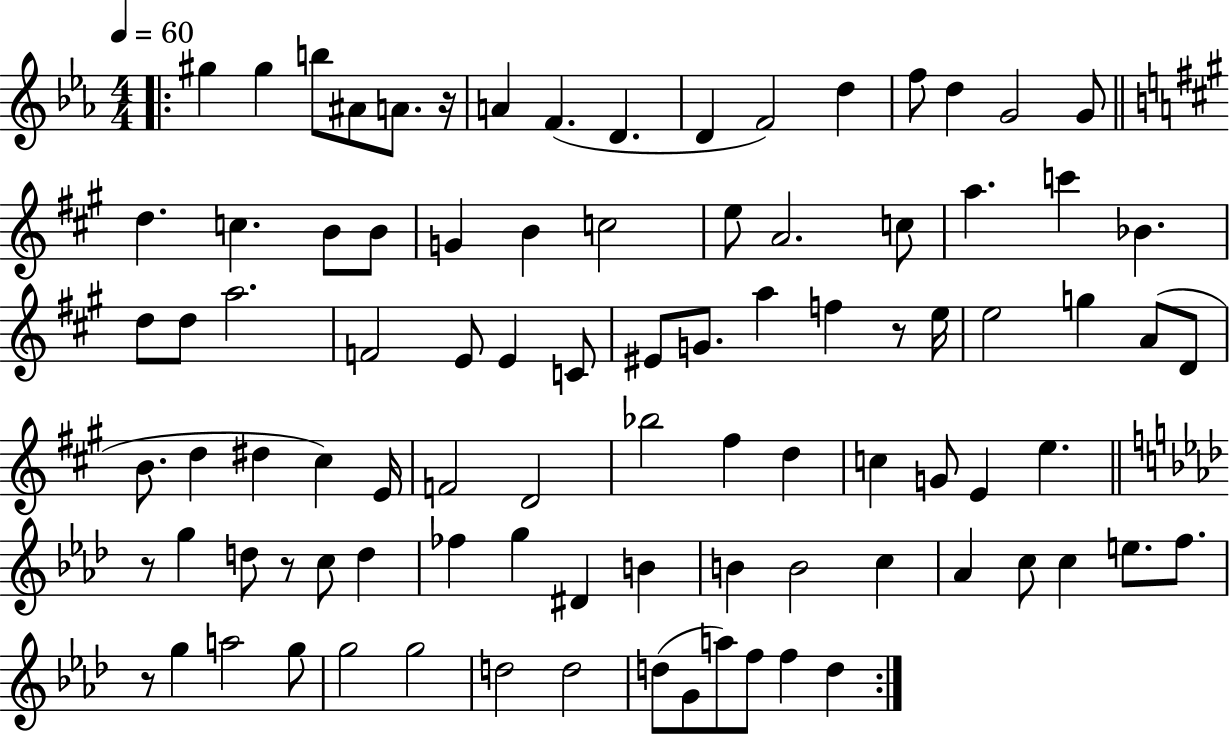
G#5/q G#5/q B5/e A#4/e A4/e. R/s A4/q F4/q. D4/q. D4/q F4/h D5/q F5/e D5/q G4/h G4/e D5/q. C5/q. B4/e B4/e G4/q B4/q C5/h E5/e A4/h. C5/e A5/q. C6/q Bb4/q. D5/e D5/e A5/h. F4/h E4/e E4/q C4/e E#4/e G4/e. A5/q F5/q R/e E5/s E5/h G5/q A4/e D4/e B4/e. D5/q D#5/q C#5/q E4/s F4/h D4/h Bb5/h F#5/q D5/q C5/q G4/e E4/q E5/q. R/e G5/q D5/e R/e C5/e D5/q Fb5/q G5/q D#4/q B4/q B4/q B4/h C5/q Ab4/q C5/e C5/q E5/e. F5/e. R/e G5/q A5/h G5/e G5/h G5/h D5/h D5/h D5/e G4/e A5/e F5/e F5/q D5/q